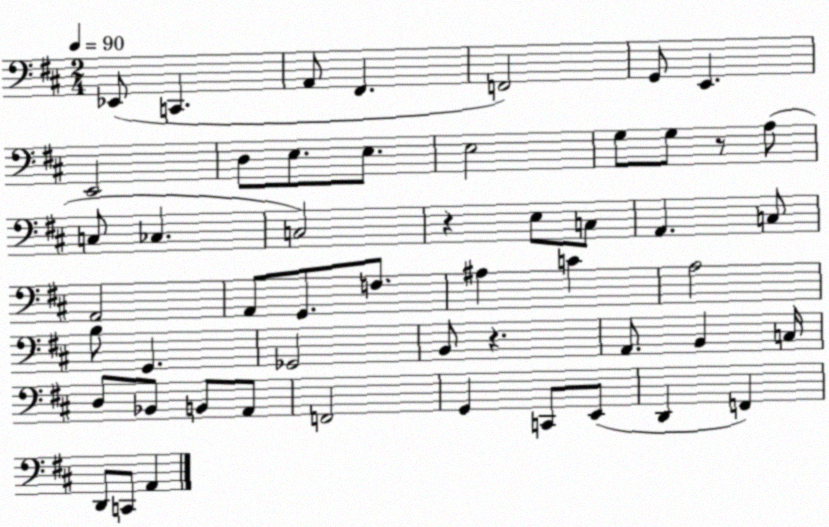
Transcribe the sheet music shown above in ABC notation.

X:1
T:
M:2/4
L:1/8
Q:1/4=90
K:D clef=bass
(_E,, =C,,3 | A,, F,,3 | =F,,4) | G,, E,,3 |
E,,4 | D, E,3/2 E,3/2 | E,4 | G, G, z (A, |
=C, _C,3 | =C,4) | z2 E, =C, | A,,3 =C, |
A,,4 | A,, G,,3/2 =F,3/2 | ^A,2 =C2 | A,4 |
B, G,,3 | _G,,4 | B,, z3 | A,,3/2 B,,2 =C,/2 |
D, _B,, =B,, A,, | =F,,4 | G,,2 =C,, (E,, | D,,2 =F,,2) |
D,, =C,, A,,2 |]